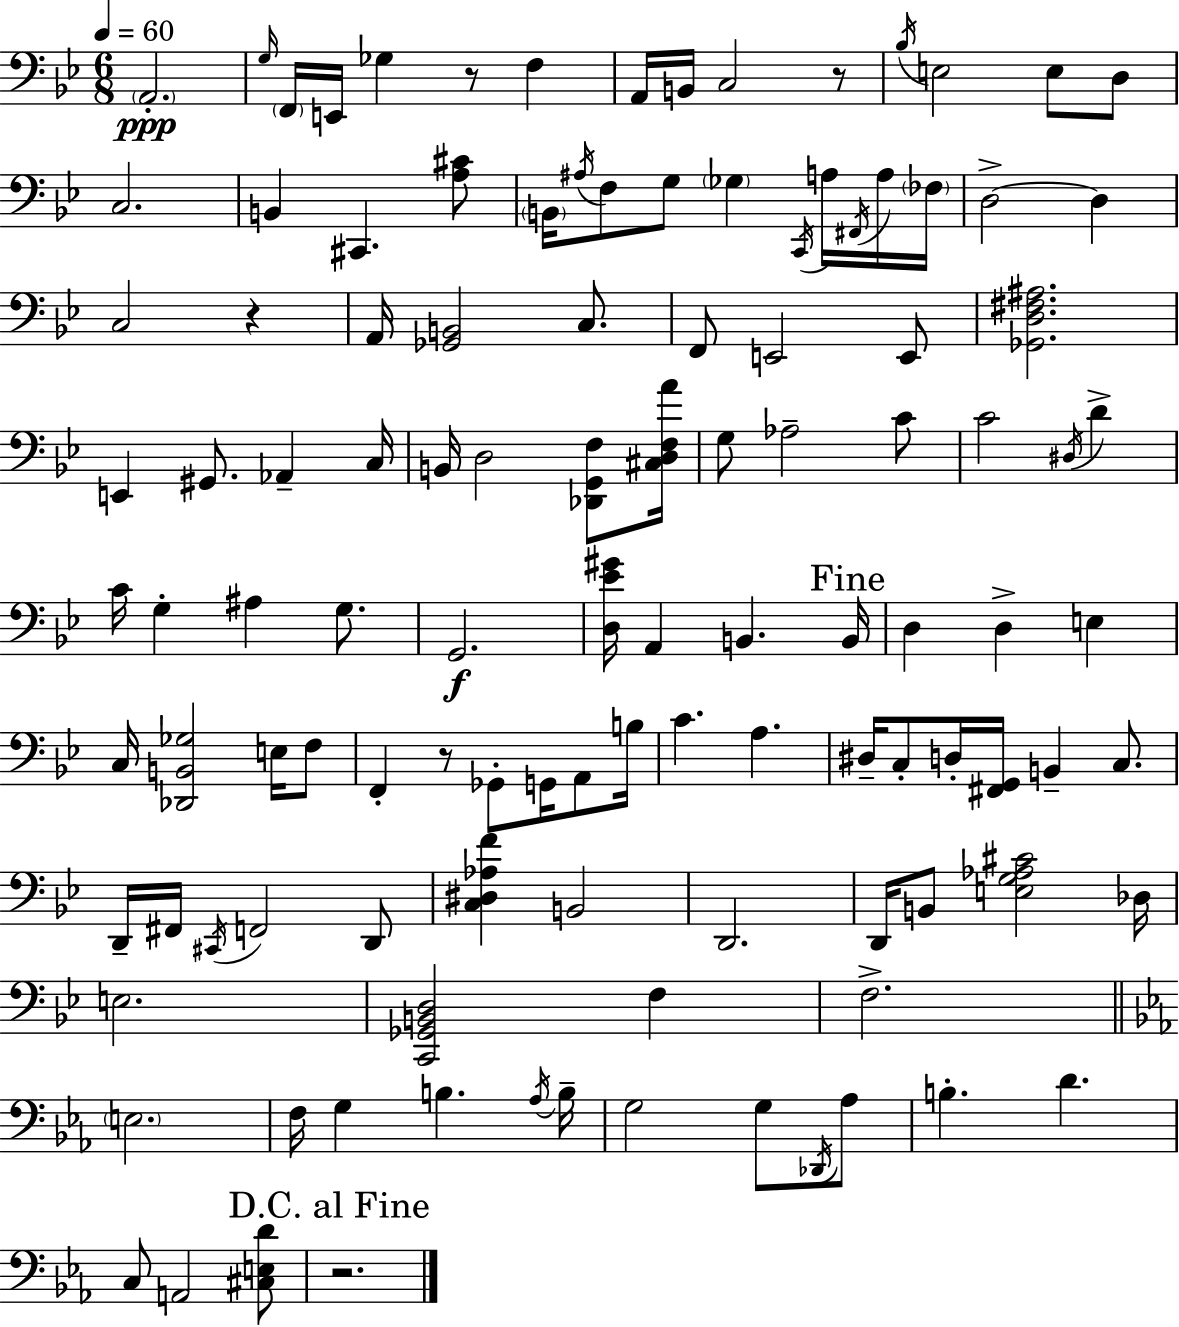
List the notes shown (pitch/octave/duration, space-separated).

A2/h. {G3/s} F2/s E2/s Gb3/q R/e F3/q A2/s B2/s C3/h R/e {Bb3/s} E3/h E3/e D3/e C3/h. B2/q C#2/q. [A3,C#4]/e B2/s {A#3/s} F3/e G3/e Gb3/q {C2/s} A3/s {F#2/s} A3/s Fb3/s D3/h D3/q C3/h R/q A2/s [Gb2,B2]/h C3/e. F2/e E2/h E2/e [Gb2,D3,F#3,A#3]/h. E2/q G#2/e. Ab2/q C3/s B2/s D3/h [Db2,G2,F3]/e [C#3,D3,F3,A4]/s G3/e Ab3/h C4/e C4/h {D#3/s} D4/q C4/s G3/q A#3/q G3/e. G2/h. [D3,Eb4,G#4]/s A2/q B2/q. B2/s D3/q D3/q E3/q C3/s [Db2,B2,Gb3]/h E3/s F3/e F2/q R/e Gb2/e G2/s A2/e B3/s C4/q. A3/q. D#3/s C3/e D3/s [F#2,G2]/s B2/q C3/e. D2/s F#2/s {C#2/s} F2/h D2/e [C3,D#3,Ab3,F4]/q B2/h D2/h. D2/s B2/e [E3,G3,Ab3,C#4]/h Db3/s E3/h. [C2,Gb2,B2,D3]/h F3/q F3/h. E3/h. F3/s G3/q B3/q. {Ab3/s} B3/s G3/h G3/e {Db2/s} Ab3/e B3/q. D4/q. C3/e A2/h [C#3,E3,D4]/e R/h.